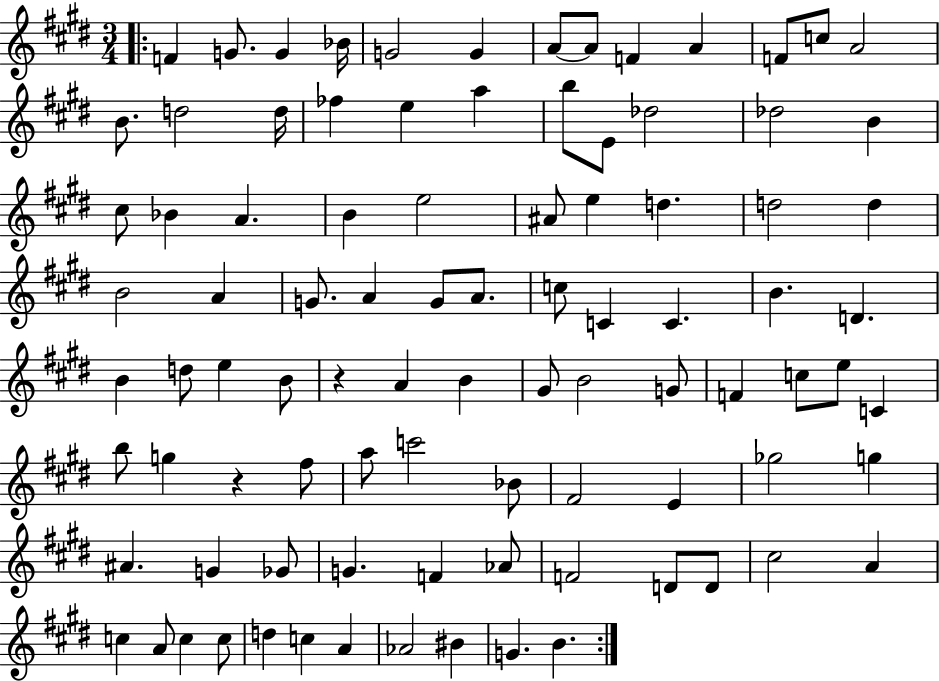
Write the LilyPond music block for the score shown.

{
  \clef treble
  \numericTimeSignature
  \time 3/4
  \key e \major
  \repeat volta 2 { \bar ".|:" f'4 g'8. g'4 bes'16 | g'2 g'4 | a'8~ a'8 f'4 a'4 | f'8 c''8 a'2 | \break b'8. d''2 d''16 | fes''4 e''4 a''4 | b''8 e'8 des''2 | des''2 b'4 | \break cis''8 bes'4 a'4. | b'4 e''2 | ais'8 e''4 d''4. | d''2 d''4 | \break b'2 a'4 | g'8. a'4 g'8 a'8. | c''8 c'4 c'4. | b'4. d'4. | \break b'4 d''8 e''4 b'8 | r4 a'4 b'4 | gis'8 b'2 g'8 | f'4 c''8 e''8 c'4 | \break b''8 g''4 r4 fis''8 | a''8 c'''2 bes'8 | fis'2 e'4 | ges''2 g''4 | \break ais'4. g'4 ges'8 | g'4. f'4 aes'8 | f'2 d'8 d'8 | cis''2 a'4 | \break c''4 a'8 c''4 c''8 | d''4 c''4 a'4 | aes'2 bis'4 | g'4. b'4. | \break }
}